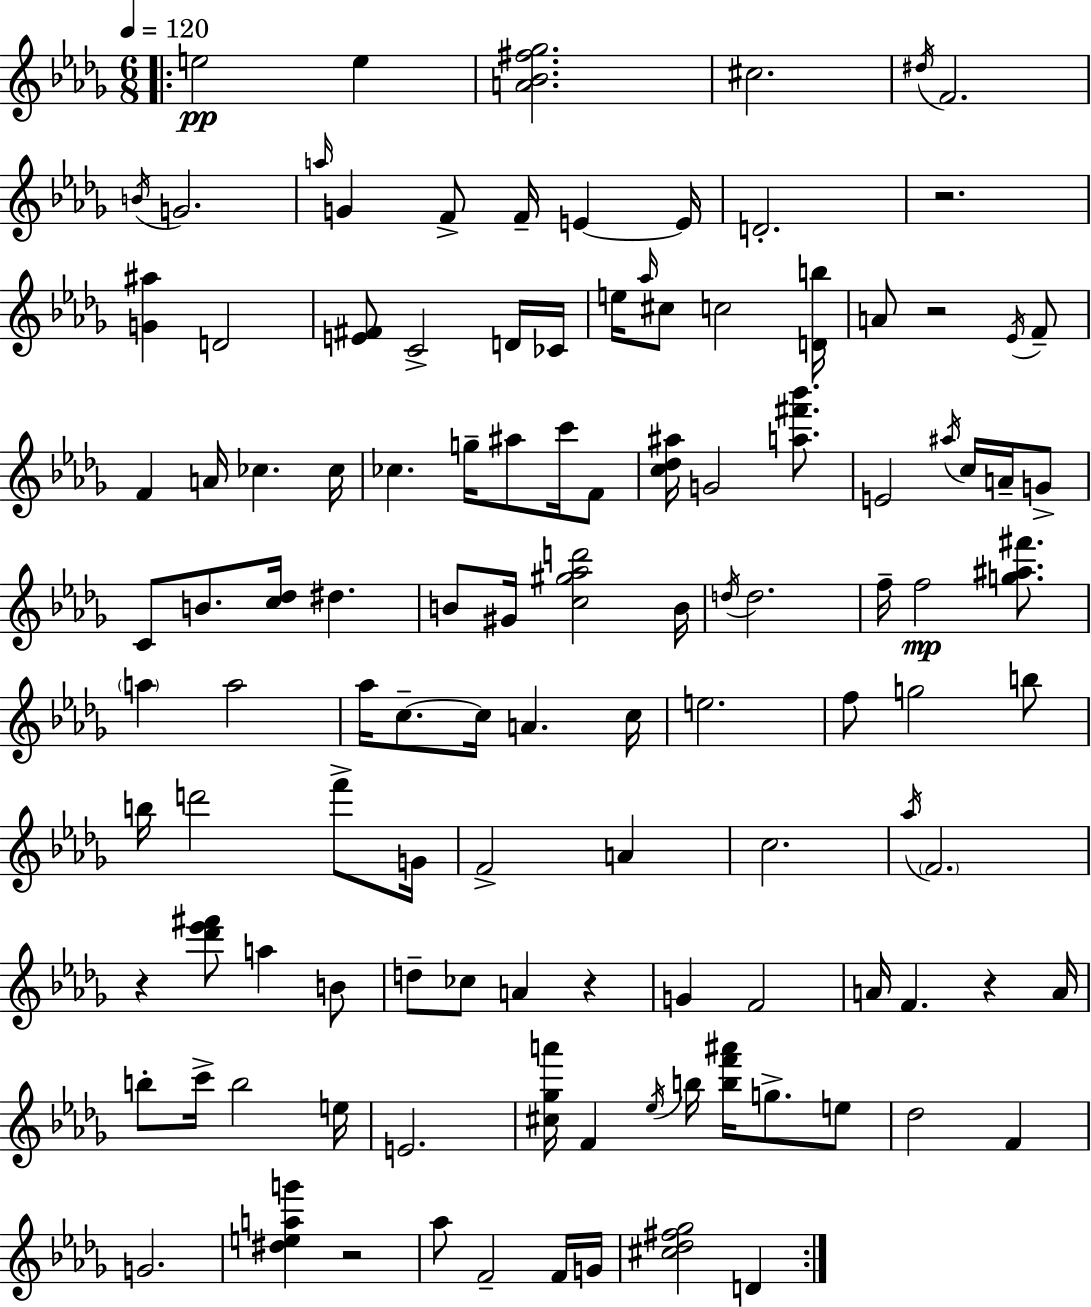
X:1
T:
M:6/8
L:1/8
Q:1/4=120
K:Bbm
|: !pp!=e4 =e2 | [=AB^fg]6 | ^c6 | {/^d/2} F6 |
{/=B/2} =G6 | {=a/2} =G2 !accent!F !tenuto!F/2 =E2- =E/2 | .=D6 | z6 |
[=G^a]2 =D4 | [=E^F] !accent!C4 =D/2 _C/2 | =e/2 {a/2} ^c =c4 [=D=b]/2 | =A z4 {/E/2} !tenuto!F |
F2 =A/2 _c3 _c/2 | _c3 !tenuto!=g/2 ^a =c'/2 F | [cd^a]/2 =G4 [=a^f'b']3/2 | =E4 {/^a/2} c/2 !tenuto!=A/2 !accent!=G |
C =B3/2 [cd]/2 ^d3 | =B ^G/2 [c^ga=d']4 =B/2 | {/=d/2} =d6 | !tenuto!f/2 !mp!f4 [=g^a^f']3/2 |
=a2 =a4 | a/2 !tenuto!c3/2- c/2 =A3 c/2 | =e6 | f =g4 =b |
=b/2 =d'4 !accent!f' =G/2 | !accent!F4 =A2 | c6 | {/a/2} F6 |
z2 [d'e'^f'] =a2 =B | !tenuto!=d _c =A2 z2 | =G2 F4 | =A/2 F3 z2 =A/2 |
.=b !accent!c'/2 =b4 =e/2 | =E6 | [^cg=a']/2 F2 {/e/2} =b/2 [=bf'^a']/2 !accent!=g3/2 =e | d4 F2 |
=G6 | [^d=e=a=g']2 z4 | a !tenuto!F4 F/2 =G/2 | [^cd^fg]4 =D2 :|